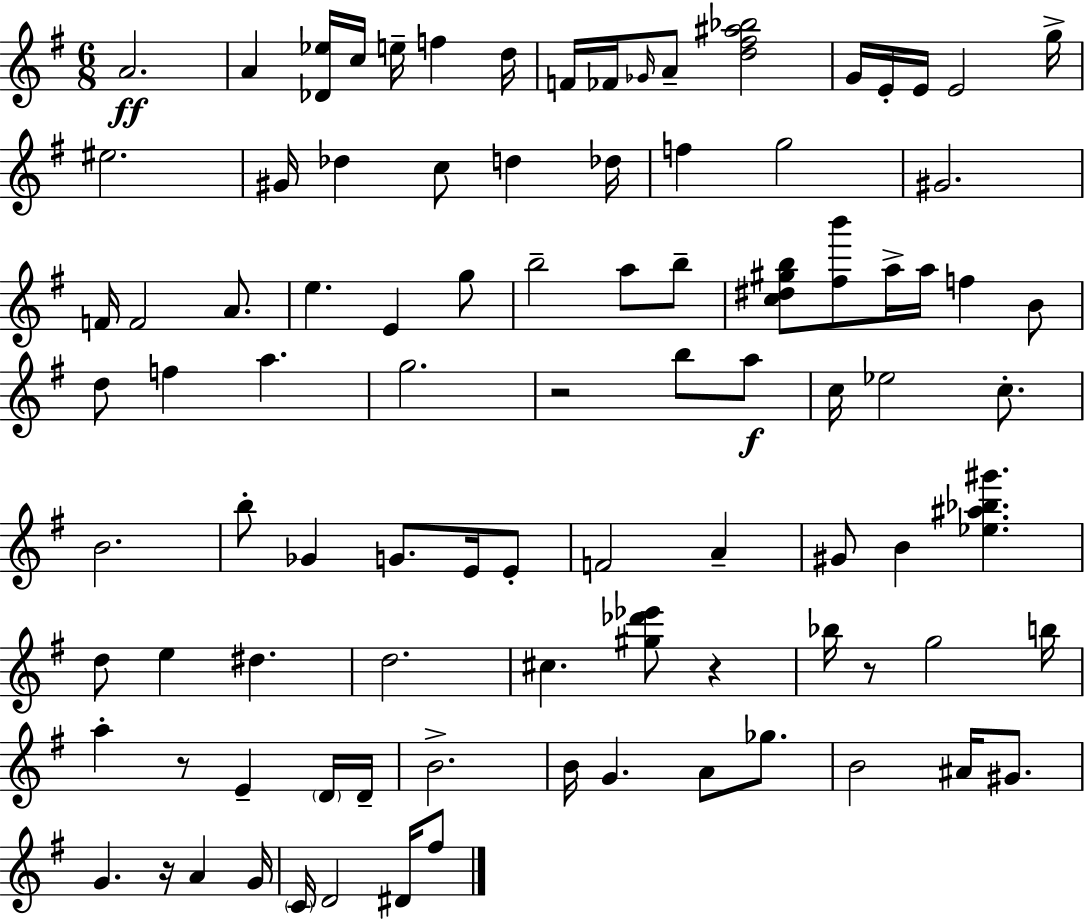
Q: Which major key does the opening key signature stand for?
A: G major